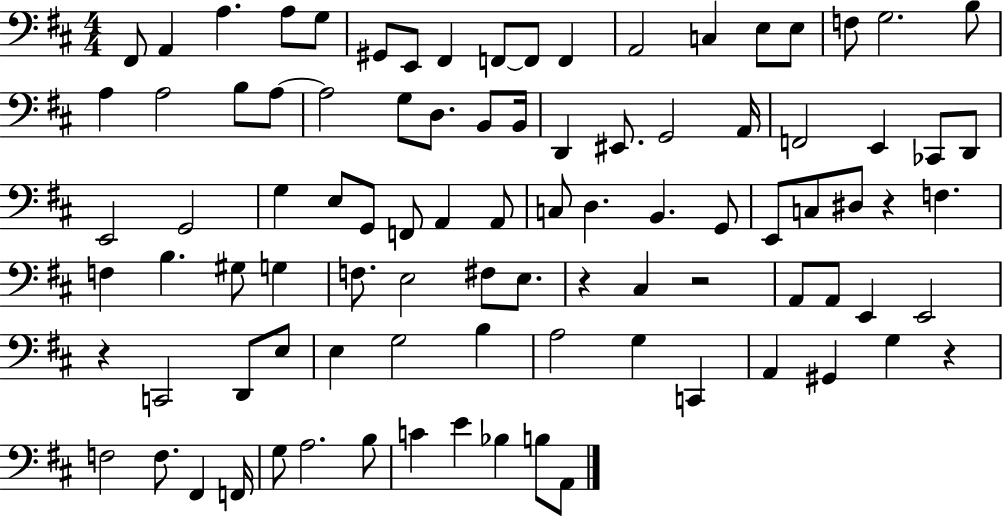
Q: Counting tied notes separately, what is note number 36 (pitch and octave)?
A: E2